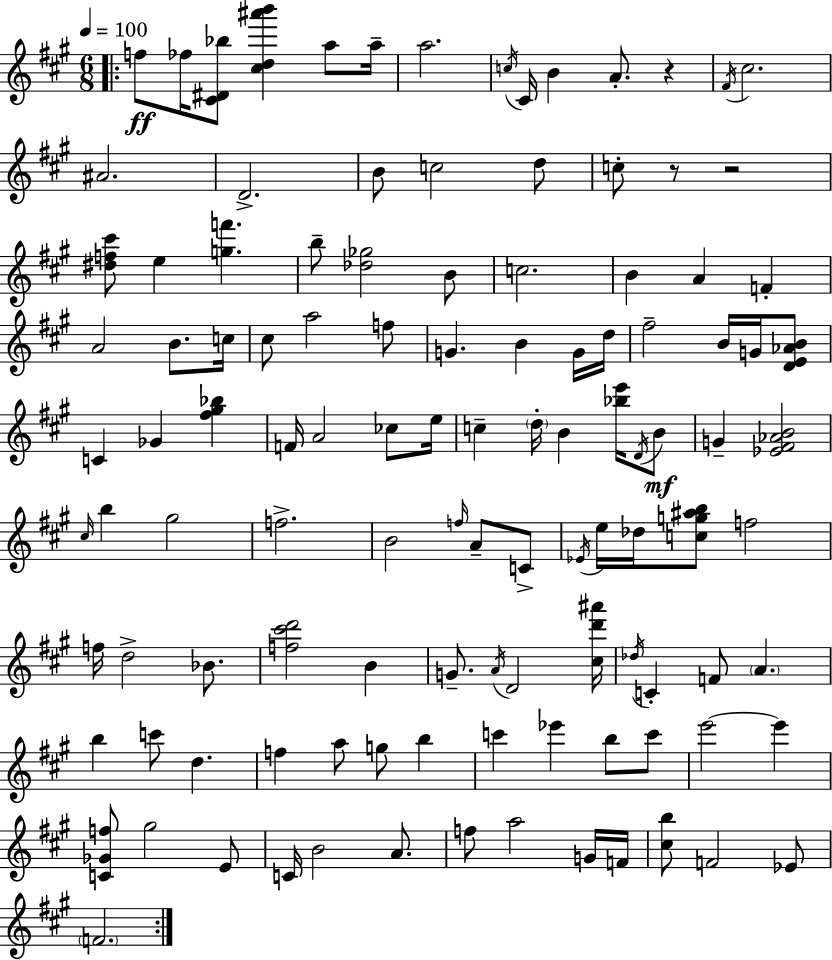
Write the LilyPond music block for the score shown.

{
  \clef treble
  \numericTimeSignature
  \time 6/8
  \key a \major
  \tempo 4 = 100
  \repeat volta 2 { \bar ".|:" f''8\ff fes''16 <cis' dis' bes''>8 <cis'' d'' ais''' b'''>4 a''8 a''16-- | a''2. | \acciaccatura { c''16 } cis'16 b'4 a'8.-. r4 | \acciaccatura { fis'16 } cis''2. | \break ais'2. | d'2.-> | b'8 c''2 d''8 | c''8-. r8 r2 | \break <dis'' f'' cis'''>8 e''4 <g'' f'''>4. | b''8-- <des'' ges''>2 b'8 | c''2. | b'4 a'4 f'4-. | \break a'2 b'8. c''16 | cis''8 a''2 f''8 | g'4. b'4 g'16 d''16 | fis''2-- b'16 g'16 <d' e' aes' b'>8 | \break c'4 ges'4 <fis'' gis'' bes''>4 | f'16 a'2 ces''8 e''16 | c''4-- \parenthesize d''16-. b'4 <bes'' e'''>16 \acciaccatura { d'16 }\mf b'8 | g'4-- <ees' fis' aes' b'>2 | \break \grace { cis''16 } b''4 gis''2 | f''2.-> | b'2 \grace { f''16 } a'8-- c'8-> | \acciaccatura { ees'16 } e''16 des''16 <c'' g'' ais'' b''>8 f''2 | \break f''16 d''2-> bes'8. | <f'' cis''' d'''>2 b'4 | g'8.-- \acciaccatura { a'16 } d'2 <cis'' d''' ais'''>16 | \acciaccatura { des''16 } c'4-. f'8 \parenthesize a'4. | \break b''4 c'''8 d''4. | f''4 a''8 g''8 b''4 | c'''4 ees'''4 b''8 c'''8 | e'''2~ e'''4 | \break <c' ges' f''>8 gis''2 e'8 | c'16 b'2 a'8. | f''8 a''2 g'16 f'16 | <cis'' b''>8 f'2 ees'8 | \break \parenthesize f'2. | }
}